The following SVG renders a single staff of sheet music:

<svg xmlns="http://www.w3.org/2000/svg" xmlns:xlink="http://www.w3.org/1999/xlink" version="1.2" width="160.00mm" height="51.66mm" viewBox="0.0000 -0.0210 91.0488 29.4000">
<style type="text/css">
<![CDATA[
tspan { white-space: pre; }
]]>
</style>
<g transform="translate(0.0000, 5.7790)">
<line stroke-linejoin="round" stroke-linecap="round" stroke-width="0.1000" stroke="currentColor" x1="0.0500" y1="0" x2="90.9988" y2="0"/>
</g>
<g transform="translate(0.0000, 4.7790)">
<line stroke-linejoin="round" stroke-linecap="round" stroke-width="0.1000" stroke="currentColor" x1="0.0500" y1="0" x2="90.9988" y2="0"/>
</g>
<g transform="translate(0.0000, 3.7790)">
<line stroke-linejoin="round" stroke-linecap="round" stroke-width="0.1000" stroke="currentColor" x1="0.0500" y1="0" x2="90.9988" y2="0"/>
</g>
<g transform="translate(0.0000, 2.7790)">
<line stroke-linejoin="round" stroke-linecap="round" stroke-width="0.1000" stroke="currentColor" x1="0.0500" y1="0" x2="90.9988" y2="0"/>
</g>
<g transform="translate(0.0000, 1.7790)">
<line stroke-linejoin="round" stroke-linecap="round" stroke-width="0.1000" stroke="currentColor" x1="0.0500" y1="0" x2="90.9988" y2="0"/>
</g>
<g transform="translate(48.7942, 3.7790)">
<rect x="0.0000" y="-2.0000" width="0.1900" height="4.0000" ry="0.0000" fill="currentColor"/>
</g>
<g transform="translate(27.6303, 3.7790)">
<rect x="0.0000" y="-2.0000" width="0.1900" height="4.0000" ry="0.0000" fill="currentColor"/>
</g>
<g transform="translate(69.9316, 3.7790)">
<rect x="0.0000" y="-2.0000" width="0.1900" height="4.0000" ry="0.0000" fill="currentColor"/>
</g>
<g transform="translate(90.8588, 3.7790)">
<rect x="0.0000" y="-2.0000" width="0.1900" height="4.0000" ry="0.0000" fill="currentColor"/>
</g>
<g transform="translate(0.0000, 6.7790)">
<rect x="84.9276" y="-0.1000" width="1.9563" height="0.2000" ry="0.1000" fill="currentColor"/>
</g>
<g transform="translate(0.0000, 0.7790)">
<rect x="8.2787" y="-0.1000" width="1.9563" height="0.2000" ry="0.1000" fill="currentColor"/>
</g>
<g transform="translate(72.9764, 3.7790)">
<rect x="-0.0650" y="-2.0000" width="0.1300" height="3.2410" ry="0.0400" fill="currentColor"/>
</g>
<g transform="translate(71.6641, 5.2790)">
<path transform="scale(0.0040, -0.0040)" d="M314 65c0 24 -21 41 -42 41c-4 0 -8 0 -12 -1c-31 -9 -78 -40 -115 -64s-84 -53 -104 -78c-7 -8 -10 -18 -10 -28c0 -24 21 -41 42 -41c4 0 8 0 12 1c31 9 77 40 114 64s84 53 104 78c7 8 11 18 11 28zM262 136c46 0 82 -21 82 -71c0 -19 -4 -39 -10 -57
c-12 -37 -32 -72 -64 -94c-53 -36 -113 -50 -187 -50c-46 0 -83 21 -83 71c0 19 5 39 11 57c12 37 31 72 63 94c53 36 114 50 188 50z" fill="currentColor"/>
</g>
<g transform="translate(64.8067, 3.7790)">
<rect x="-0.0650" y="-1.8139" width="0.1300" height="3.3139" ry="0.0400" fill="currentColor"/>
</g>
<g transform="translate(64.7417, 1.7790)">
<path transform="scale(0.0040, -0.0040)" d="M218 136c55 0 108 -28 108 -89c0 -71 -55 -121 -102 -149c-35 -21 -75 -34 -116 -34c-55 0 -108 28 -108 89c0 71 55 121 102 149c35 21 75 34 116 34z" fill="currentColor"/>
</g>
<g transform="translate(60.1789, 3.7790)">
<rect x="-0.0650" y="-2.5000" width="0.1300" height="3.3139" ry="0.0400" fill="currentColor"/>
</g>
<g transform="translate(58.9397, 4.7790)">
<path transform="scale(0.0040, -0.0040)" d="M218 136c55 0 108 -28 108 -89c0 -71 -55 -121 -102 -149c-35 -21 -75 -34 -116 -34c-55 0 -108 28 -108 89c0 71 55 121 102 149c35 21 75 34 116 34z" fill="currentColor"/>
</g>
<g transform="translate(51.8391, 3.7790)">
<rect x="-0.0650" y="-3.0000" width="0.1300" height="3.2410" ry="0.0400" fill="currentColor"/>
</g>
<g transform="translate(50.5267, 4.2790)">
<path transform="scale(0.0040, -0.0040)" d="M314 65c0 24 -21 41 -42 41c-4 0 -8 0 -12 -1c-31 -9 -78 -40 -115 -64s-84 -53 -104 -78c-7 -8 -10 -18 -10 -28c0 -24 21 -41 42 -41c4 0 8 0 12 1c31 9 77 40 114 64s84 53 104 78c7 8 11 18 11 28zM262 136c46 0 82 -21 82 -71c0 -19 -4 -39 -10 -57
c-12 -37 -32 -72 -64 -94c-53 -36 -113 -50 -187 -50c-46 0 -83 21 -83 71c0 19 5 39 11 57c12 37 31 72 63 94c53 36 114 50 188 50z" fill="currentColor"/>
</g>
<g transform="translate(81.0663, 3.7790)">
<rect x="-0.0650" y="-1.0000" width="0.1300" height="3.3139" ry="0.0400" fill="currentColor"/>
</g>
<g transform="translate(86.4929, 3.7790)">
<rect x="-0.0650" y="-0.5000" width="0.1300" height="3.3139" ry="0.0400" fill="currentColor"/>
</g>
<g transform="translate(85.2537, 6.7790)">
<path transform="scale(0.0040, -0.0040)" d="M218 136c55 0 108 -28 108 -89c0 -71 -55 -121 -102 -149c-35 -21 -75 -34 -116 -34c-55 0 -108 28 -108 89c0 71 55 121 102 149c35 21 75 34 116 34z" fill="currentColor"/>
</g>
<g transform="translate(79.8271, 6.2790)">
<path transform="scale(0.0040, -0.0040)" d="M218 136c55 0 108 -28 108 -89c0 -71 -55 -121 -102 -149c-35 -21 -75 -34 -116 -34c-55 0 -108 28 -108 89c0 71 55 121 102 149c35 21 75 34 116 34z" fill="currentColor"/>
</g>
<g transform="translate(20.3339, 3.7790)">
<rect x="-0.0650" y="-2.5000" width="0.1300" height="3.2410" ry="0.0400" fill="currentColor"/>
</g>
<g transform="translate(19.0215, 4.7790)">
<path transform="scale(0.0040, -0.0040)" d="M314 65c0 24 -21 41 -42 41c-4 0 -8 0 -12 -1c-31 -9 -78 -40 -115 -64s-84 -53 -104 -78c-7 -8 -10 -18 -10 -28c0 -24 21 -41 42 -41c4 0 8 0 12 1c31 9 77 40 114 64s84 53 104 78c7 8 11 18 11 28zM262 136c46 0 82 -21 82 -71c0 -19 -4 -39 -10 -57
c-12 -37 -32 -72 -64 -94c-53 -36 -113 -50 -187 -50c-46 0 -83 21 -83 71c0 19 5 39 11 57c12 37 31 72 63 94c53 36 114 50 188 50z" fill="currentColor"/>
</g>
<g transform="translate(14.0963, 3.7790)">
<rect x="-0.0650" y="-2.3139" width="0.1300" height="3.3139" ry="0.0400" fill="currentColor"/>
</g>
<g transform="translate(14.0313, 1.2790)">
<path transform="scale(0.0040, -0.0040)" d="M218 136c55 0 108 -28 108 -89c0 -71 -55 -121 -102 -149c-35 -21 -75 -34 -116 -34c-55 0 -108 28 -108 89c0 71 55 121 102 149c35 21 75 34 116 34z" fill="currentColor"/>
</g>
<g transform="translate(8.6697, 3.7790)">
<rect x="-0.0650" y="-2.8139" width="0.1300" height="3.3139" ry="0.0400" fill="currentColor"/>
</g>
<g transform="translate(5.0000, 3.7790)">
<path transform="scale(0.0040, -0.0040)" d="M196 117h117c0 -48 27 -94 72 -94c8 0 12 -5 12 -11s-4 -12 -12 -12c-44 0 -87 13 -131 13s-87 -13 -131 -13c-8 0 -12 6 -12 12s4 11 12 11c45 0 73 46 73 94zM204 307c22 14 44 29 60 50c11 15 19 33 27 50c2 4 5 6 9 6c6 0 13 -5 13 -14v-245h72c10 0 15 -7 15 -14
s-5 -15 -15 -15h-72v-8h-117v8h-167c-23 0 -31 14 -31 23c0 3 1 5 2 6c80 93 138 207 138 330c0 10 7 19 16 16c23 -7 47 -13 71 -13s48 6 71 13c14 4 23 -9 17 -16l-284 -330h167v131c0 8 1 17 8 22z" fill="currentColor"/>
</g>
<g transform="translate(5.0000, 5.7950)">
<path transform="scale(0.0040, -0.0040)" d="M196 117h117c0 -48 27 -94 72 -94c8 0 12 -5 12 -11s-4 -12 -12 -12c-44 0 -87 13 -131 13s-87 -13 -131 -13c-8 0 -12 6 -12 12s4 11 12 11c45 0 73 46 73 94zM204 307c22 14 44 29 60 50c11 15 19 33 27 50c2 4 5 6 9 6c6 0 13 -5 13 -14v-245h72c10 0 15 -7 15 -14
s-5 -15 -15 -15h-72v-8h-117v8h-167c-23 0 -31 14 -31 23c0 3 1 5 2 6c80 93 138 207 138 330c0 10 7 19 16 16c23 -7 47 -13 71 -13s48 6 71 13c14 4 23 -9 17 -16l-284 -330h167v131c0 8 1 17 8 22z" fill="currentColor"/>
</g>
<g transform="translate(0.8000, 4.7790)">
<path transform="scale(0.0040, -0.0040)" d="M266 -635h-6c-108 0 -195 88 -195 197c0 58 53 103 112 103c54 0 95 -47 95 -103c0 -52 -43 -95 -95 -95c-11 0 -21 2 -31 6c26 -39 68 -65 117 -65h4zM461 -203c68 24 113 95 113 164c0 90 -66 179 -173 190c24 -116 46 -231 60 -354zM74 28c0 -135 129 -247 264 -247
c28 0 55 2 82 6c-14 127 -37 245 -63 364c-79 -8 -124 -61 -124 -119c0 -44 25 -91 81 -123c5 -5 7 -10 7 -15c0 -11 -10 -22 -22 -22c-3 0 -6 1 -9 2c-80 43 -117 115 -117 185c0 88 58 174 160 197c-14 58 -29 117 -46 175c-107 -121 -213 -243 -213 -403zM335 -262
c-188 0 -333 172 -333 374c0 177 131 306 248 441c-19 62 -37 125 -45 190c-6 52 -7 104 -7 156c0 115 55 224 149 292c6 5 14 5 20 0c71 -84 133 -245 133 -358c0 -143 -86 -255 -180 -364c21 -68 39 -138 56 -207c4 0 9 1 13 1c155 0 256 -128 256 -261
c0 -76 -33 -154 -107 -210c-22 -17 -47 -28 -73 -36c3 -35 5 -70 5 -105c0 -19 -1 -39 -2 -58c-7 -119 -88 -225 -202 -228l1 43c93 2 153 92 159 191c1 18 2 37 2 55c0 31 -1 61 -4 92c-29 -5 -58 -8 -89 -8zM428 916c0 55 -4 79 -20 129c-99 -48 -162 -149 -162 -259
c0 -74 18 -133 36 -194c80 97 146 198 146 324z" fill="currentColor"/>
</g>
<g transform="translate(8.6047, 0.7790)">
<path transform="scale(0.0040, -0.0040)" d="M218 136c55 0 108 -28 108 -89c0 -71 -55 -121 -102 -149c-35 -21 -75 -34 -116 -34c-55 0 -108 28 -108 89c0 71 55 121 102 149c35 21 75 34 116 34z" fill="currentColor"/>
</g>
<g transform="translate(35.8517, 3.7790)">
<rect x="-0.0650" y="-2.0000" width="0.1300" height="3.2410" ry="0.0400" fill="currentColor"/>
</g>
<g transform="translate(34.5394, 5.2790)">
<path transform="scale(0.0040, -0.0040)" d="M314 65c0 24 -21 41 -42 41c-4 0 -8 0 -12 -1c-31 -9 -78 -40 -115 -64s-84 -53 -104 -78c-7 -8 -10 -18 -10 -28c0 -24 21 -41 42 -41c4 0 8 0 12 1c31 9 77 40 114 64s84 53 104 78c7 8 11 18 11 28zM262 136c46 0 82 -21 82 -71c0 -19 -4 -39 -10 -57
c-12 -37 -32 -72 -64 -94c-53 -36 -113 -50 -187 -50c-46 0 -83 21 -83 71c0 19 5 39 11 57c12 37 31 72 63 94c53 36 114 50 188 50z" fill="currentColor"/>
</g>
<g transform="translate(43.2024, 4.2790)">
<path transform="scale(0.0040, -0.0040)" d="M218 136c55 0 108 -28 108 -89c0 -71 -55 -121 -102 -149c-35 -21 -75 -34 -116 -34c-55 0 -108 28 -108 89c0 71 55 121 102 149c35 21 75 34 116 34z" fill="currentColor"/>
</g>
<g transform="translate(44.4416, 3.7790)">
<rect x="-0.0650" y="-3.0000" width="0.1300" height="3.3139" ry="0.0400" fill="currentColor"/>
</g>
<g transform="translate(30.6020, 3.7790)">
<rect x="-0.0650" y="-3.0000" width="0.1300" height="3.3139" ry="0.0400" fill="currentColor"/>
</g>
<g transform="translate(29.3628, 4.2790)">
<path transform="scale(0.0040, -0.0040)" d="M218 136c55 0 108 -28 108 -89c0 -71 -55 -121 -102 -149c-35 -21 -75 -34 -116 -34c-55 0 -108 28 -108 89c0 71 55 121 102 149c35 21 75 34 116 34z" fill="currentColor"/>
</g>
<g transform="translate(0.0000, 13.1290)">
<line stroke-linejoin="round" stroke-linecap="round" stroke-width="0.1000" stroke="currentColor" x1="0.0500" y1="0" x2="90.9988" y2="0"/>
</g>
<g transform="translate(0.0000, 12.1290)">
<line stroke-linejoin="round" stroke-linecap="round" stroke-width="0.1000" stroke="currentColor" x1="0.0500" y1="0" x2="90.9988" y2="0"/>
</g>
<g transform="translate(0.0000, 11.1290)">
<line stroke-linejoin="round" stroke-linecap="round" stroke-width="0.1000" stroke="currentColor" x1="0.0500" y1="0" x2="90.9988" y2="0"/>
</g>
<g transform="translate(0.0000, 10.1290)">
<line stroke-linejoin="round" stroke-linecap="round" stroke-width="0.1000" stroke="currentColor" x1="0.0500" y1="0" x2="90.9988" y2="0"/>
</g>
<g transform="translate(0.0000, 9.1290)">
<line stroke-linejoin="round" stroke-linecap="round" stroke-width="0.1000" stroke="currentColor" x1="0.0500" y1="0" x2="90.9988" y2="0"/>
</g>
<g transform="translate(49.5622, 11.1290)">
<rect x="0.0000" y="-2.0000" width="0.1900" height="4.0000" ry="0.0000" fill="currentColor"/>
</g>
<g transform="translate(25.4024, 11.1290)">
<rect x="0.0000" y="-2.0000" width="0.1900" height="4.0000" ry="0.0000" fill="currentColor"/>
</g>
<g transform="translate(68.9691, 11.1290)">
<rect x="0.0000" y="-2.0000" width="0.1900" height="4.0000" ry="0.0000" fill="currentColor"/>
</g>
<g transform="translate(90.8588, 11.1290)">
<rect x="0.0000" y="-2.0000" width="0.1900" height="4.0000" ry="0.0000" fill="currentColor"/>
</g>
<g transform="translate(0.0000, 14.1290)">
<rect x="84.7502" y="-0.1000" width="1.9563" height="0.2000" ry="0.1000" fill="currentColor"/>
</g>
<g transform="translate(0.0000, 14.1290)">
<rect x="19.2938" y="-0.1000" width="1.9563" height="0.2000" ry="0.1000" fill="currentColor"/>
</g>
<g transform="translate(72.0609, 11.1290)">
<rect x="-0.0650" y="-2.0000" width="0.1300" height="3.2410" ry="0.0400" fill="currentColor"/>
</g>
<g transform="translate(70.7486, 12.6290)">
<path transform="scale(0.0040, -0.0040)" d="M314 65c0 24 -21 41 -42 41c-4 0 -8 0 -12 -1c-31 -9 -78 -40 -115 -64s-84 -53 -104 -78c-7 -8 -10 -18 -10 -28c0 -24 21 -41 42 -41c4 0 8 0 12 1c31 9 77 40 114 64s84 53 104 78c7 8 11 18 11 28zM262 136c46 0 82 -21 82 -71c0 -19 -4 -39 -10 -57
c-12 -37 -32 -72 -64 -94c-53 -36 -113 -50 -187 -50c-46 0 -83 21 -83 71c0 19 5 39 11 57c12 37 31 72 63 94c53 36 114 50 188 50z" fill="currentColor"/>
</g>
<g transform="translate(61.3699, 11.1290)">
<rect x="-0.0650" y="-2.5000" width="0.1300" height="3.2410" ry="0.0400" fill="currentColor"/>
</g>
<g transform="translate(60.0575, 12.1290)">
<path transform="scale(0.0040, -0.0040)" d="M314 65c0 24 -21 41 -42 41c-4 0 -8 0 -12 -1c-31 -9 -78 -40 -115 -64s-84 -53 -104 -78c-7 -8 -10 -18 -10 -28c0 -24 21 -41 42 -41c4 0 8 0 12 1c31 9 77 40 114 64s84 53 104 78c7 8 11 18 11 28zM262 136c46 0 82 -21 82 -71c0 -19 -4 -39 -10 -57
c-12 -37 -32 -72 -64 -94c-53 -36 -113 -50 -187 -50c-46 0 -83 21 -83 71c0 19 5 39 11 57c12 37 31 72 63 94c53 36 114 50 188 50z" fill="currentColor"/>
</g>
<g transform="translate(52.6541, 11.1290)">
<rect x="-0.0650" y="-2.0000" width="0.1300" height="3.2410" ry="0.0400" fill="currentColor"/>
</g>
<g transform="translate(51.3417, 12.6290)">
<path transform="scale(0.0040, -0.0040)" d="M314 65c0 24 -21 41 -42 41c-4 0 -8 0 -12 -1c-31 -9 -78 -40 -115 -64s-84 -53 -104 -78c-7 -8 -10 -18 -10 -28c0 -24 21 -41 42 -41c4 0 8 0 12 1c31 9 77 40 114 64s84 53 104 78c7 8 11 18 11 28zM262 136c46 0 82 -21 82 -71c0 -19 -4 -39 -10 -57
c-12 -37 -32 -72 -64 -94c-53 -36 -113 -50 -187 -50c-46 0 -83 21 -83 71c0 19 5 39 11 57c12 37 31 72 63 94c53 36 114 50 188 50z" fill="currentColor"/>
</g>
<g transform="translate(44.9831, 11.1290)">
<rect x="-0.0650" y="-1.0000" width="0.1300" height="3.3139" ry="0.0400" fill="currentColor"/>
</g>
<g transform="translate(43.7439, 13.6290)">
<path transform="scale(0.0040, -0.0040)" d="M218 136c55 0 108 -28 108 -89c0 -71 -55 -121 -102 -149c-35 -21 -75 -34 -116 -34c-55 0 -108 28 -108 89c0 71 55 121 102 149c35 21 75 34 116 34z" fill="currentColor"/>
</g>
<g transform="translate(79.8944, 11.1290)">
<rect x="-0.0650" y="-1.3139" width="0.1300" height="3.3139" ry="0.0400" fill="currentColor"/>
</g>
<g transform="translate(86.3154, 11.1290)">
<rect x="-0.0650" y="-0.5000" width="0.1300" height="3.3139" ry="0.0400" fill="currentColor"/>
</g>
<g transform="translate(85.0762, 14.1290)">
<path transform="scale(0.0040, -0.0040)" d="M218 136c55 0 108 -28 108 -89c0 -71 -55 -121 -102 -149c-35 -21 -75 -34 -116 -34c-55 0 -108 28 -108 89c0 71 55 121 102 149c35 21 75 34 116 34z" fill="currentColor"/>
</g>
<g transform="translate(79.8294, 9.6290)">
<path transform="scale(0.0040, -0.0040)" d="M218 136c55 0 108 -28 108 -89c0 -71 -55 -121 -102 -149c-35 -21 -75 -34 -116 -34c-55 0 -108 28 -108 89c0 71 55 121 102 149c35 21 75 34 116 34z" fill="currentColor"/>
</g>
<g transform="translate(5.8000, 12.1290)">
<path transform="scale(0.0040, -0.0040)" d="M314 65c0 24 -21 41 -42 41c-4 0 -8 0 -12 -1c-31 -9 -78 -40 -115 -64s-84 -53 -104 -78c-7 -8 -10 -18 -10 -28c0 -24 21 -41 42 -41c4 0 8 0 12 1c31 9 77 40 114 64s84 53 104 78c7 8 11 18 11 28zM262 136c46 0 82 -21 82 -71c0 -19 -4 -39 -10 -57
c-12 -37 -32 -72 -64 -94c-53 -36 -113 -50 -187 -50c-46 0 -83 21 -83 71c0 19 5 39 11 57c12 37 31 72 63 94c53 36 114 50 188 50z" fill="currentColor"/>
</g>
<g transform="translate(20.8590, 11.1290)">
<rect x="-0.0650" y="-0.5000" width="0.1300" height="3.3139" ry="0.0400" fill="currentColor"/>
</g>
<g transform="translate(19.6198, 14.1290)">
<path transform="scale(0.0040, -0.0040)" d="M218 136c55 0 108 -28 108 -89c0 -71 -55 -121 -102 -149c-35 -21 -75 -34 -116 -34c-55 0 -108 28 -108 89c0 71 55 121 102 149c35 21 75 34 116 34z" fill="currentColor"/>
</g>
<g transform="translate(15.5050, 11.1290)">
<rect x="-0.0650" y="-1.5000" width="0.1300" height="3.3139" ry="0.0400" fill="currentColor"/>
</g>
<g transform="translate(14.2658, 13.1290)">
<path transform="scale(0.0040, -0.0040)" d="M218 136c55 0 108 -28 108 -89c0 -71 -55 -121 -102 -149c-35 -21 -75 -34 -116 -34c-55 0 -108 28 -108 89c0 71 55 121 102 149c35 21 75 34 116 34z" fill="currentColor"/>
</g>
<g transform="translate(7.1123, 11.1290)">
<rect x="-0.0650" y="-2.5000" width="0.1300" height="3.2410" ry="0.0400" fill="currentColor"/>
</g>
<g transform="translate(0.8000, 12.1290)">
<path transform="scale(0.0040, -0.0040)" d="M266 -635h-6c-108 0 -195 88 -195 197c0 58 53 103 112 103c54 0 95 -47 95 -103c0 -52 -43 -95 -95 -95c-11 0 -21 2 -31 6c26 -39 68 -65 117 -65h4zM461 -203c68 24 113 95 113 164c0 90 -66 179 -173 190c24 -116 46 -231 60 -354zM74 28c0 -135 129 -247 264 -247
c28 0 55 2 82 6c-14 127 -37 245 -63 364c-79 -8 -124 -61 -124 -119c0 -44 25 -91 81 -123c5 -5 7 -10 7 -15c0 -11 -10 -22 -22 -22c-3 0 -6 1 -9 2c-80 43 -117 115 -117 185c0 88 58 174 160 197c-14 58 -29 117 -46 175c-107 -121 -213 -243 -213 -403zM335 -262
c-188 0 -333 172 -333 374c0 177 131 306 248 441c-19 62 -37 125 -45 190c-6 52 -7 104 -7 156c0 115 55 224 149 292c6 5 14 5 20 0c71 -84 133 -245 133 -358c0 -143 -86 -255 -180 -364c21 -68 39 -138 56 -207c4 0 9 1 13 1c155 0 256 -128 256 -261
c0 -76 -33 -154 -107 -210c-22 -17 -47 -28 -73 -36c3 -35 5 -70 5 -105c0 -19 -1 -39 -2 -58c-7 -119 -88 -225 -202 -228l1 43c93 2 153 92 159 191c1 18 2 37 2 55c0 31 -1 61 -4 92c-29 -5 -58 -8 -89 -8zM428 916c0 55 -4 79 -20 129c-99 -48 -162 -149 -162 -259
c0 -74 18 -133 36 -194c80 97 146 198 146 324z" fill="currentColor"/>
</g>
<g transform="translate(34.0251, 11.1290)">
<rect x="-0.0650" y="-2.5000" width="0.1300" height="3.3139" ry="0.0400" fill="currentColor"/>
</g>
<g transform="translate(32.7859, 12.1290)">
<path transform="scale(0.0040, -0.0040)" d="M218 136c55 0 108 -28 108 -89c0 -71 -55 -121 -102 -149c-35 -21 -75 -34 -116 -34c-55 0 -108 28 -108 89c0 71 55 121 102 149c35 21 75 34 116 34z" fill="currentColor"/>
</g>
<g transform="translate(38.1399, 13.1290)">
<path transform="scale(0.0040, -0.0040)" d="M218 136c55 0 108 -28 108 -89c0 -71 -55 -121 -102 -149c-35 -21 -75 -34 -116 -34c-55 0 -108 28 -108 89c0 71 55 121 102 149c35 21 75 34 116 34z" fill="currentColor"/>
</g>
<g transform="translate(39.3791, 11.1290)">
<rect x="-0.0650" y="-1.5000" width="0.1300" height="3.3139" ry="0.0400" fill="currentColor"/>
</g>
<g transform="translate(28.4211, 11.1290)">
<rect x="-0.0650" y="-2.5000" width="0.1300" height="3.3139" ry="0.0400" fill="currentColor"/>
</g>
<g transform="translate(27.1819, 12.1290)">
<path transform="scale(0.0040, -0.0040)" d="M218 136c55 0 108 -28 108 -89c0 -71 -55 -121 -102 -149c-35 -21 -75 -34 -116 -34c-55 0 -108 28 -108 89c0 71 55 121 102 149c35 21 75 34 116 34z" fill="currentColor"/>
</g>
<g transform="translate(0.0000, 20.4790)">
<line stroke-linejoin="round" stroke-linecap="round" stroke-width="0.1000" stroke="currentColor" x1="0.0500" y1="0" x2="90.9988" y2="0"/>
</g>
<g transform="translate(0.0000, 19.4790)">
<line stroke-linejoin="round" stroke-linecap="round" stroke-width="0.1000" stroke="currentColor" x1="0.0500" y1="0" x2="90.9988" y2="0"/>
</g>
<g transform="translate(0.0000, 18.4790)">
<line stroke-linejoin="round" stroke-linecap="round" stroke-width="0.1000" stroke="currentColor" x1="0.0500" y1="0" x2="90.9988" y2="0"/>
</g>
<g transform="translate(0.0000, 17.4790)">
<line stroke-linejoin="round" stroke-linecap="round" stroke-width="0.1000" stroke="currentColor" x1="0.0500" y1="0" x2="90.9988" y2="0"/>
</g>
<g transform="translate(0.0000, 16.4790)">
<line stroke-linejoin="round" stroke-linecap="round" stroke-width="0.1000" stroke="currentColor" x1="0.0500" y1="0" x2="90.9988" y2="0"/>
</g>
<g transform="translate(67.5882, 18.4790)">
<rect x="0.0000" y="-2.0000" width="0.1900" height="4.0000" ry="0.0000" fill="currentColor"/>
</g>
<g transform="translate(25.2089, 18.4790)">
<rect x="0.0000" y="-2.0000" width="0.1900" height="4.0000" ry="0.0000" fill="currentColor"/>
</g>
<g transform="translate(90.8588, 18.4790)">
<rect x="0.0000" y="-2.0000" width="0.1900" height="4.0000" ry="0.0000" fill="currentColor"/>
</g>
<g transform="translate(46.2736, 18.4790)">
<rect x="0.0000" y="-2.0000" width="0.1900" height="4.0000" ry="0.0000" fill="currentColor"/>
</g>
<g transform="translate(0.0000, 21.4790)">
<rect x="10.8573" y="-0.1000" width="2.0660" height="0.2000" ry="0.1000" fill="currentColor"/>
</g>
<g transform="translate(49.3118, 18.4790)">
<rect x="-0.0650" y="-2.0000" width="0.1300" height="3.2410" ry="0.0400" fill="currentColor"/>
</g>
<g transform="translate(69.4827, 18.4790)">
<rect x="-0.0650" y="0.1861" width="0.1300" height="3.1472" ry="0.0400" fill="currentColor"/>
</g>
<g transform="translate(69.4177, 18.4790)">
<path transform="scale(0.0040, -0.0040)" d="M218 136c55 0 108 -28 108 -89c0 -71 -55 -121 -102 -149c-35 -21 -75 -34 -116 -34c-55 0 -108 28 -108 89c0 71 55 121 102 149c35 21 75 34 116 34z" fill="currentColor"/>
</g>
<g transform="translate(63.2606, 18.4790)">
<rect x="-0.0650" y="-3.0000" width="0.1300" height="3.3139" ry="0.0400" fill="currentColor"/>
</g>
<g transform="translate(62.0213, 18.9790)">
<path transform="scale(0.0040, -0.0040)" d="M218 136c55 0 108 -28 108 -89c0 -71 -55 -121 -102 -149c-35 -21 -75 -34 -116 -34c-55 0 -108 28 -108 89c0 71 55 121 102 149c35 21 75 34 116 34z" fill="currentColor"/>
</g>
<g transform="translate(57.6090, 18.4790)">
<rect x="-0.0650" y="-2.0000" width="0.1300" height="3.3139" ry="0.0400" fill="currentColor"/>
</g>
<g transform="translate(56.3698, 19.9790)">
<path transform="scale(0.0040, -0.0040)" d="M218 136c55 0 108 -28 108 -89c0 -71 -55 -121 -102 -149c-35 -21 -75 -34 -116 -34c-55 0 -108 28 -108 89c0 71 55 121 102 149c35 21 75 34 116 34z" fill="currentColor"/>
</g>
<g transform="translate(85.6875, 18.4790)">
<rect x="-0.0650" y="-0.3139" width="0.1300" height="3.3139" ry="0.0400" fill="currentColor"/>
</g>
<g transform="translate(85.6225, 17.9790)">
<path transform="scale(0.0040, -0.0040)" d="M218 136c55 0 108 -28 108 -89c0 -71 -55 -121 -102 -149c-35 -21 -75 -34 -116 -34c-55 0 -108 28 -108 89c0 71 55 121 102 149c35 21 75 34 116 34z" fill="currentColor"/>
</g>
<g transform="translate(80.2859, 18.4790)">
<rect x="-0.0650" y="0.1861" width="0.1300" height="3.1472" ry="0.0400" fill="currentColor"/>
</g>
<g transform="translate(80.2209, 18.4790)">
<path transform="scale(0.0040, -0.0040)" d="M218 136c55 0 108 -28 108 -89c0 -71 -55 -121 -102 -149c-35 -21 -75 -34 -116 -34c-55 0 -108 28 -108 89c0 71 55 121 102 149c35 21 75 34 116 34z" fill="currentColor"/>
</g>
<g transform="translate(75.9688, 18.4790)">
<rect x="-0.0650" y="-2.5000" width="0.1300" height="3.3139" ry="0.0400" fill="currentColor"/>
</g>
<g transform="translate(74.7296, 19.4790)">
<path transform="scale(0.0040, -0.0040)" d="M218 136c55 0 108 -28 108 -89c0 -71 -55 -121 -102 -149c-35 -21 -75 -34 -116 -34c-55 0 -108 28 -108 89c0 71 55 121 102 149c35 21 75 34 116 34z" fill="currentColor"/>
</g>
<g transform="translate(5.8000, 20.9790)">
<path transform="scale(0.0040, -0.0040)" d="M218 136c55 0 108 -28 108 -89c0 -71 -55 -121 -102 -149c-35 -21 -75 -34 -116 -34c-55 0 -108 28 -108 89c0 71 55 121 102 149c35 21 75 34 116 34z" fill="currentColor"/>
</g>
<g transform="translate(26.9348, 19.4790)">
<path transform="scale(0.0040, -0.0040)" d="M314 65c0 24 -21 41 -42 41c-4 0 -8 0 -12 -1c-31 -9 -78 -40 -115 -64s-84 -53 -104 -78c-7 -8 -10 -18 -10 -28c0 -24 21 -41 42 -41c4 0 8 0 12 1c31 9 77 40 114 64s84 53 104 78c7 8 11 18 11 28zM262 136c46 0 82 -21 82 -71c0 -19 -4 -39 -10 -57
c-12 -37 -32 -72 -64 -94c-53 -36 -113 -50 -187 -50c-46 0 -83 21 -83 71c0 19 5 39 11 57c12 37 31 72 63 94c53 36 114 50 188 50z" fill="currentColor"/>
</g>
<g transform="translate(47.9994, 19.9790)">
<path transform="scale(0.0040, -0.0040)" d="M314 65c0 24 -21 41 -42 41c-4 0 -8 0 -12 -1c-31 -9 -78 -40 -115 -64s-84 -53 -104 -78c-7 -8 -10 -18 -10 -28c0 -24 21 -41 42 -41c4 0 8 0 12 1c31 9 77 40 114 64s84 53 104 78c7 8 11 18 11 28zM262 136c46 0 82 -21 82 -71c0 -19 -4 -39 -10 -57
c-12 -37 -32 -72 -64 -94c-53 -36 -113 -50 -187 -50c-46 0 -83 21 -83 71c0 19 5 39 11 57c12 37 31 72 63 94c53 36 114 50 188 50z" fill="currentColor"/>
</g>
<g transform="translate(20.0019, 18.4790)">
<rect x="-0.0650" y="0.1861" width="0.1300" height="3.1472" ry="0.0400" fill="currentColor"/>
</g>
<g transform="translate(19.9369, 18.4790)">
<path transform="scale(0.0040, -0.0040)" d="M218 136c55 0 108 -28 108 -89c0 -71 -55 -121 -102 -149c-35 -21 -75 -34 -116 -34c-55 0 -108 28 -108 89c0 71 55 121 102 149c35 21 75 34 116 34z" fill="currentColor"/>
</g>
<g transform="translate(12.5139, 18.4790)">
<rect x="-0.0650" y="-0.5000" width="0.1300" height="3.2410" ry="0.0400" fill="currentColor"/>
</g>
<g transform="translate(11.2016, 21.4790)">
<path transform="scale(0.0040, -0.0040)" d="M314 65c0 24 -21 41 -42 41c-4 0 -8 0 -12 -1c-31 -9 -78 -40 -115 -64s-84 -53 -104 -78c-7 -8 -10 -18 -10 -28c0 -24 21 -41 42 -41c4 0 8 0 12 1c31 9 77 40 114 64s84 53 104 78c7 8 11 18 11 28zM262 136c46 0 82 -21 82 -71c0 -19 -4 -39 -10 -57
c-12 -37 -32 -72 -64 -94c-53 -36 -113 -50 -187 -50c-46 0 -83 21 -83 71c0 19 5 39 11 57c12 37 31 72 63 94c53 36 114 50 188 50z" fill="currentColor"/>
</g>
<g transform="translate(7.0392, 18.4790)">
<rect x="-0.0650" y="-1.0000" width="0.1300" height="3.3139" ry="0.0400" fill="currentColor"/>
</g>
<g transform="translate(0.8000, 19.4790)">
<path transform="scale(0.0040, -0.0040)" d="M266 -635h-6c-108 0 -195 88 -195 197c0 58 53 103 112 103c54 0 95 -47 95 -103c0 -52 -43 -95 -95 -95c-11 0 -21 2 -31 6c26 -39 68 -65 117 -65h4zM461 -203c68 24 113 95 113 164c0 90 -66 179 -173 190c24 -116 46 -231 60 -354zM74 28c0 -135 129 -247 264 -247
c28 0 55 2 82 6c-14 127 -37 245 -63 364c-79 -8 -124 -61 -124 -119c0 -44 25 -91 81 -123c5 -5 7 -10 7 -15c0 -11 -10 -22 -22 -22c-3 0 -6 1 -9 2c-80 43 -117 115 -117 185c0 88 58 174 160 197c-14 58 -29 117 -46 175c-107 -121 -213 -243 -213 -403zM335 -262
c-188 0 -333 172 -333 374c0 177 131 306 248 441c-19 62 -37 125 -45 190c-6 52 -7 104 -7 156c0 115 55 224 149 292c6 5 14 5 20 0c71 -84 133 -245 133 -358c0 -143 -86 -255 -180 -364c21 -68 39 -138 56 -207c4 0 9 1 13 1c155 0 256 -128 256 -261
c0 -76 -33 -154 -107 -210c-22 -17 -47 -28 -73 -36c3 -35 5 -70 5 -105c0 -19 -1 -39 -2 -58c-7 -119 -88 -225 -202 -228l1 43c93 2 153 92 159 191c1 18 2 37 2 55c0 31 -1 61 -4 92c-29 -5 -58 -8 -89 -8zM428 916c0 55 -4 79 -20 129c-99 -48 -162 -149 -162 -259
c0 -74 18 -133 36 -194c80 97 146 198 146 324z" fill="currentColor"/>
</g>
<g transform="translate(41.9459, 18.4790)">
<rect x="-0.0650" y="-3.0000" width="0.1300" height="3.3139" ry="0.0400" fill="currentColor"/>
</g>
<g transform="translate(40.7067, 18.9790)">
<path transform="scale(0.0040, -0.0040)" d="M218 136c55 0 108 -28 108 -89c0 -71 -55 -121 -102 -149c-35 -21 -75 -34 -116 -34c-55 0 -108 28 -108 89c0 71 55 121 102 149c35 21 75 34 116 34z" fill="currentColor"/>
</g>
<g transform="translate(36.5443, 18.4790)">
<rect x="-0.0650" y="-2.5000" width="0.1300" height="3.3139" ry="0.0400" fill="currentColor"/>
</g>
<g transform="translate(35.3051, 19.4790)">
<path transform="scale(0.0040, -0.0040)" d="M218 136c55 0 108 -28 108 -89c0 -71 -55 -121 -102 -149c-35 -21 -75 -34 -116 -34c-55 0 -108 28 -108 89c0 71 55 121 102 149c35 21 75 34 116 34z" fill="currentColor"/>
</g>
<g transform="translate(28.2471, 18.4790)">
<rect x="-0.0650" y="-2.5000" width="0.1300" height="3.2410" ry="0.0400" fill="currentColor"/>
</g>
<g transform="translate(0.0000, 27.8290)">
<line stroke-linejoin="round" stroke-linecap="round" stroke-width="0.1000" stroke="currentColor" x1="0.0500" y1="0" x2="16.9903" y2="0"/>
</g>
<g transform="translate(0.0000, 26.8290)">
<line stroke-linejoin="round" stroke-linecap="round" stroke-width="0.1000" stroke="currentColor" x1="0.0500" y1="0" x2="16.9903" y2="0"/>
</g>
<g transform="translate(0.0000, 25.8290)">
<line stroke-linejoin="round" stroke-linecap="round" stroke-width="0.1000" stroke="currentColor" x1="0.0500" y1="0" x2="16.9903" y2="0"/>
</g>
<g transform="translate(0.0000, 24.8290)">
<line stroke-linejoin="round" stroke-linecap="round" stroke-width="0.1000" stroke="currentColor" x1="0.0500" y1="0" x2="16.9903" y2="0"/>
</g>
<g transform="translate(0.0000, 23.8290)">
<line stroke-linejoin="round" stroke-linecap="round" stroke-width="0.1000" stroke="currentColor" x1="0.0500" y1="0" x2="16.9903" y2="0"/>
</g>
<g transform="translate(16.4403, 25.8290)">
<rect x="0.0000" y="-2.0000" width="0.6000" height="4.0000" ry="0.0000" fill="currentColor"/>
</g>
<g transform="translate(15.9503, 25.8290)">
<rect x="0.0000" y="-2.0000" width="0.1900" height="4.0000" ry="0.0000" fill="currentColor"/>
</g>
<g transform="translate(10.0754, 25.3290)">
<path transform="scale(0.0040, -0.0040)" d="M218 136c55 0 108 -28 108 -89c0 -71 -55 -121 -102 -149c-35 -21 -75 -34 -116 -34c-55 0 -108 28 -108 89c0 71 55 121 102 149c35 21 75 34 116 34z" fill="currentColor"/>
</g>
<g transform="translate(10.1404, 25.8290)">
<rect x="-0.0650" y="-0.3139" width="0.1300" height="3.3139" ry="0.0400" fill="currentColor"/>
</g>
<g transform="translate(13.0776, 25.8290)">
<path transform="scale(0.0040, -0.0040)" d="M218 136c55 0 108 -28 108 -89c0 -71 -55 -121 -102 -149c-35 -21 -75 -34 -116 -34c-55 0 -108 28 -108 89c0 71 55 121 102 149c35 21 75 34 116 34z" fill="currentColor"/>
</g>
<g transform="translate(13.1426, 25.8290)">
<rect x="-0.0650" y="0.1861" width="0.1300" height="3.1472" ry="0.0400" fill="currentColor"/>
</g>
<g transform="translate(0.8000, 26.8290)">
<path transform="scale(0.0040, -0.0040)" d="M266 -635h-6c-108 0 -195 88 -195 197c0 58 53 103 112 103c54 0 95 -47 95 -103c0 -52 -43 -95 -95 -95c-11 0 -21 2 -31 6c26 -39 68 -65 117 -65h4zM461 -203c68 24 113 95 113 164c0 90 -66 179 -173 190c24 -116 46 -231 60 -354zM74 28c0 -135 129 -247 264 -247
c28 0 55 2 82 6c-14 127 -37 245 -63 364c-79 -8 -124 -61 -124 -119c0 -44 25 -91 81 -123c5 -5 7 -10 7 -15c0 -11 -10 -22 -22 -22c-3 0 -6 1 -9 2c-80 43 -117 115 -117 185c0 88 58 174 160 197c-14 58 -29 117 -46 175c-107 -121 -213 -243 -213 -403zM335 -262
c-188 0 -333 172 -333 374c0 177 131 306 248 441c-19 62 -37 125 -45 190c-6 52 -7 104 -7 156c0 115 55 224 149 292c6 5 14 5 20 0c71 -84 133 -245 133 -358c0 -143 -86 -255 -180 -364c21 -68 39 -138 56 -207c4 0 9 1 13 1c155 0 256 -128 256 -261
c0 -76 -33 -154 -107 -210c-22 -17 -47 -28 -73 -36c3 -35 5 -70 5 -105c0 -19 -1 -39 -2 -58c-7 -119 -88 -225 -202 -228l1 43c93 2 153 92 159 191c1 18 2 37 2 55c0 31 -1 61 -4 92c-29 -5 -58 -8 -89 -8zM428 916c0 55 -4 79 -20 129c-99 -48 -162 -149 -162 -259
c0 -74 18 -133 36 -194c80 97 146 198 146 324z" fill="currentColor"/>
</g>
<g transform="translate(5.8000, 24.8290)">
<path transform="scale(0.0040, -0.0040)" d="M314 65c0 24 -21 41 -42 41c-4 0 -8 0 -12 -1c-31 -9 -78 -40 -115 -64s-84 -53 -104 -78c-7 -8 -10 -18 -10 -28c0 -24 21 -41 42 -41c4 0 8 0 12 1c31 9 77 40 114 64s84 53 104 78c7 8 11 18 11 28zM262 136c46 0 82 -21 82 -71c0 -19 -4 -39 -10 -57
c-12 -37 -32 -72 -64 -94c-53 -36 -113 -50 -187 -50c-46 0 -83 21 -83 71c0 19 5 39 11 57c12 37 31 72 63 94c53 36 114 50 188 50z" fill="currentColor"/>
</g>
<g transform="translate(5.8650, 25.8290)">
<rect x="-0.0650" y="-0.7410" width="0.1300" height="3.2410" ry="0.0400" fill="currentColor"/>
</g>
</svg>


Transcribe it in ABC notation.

X:1
T:
M:4/4
L:1/8
K:C
a2 g2 G4 | A2 F4 A2 | A4 G2 f2 | F4 D2 C2 |
G4 E2 C2 | G2 G2 E2 D2 | F4 G4 | F4 e2 C2 |
D2 C4 B2 | G4 G2 A2 | F4 F2 A2 | B2 G2 B2 c2 |
d4 c2 B2 |]